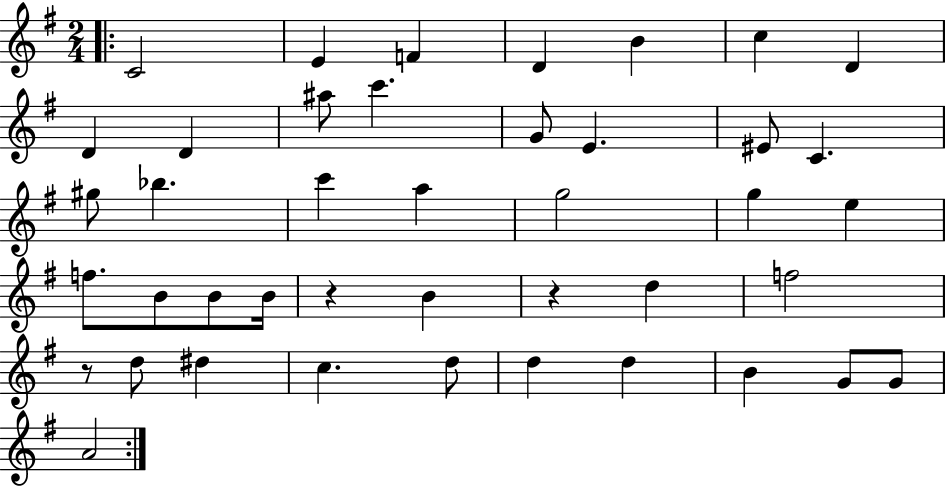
X:1
T:
M:2/4
L:1/8
K:G
|: C4 | E2 =F2 | D2 B2 | c2 D2 |
D2 D2 | ^a c'3 | G E3 | ^E C3 |
^g _b3 | c'2 a2 | g4 | g2 e2 |
=f3/2 B B B/2 | z2 B2 | z2 d2 | =f4 |
z d ^d2 | c3 d | d2 d2 | B2 G G |
A4 :|